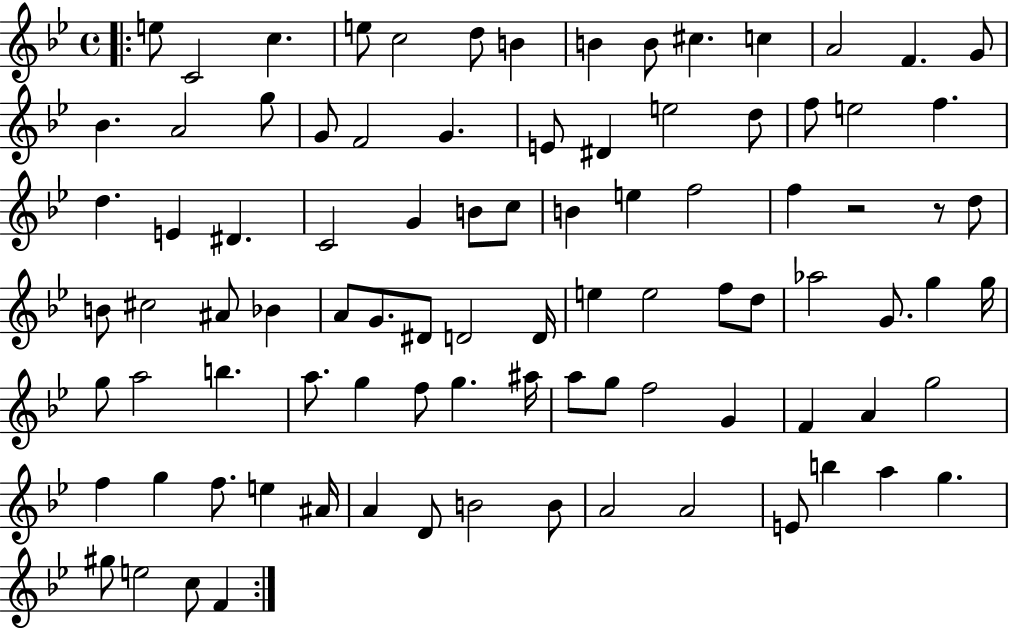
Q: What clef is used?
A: treble